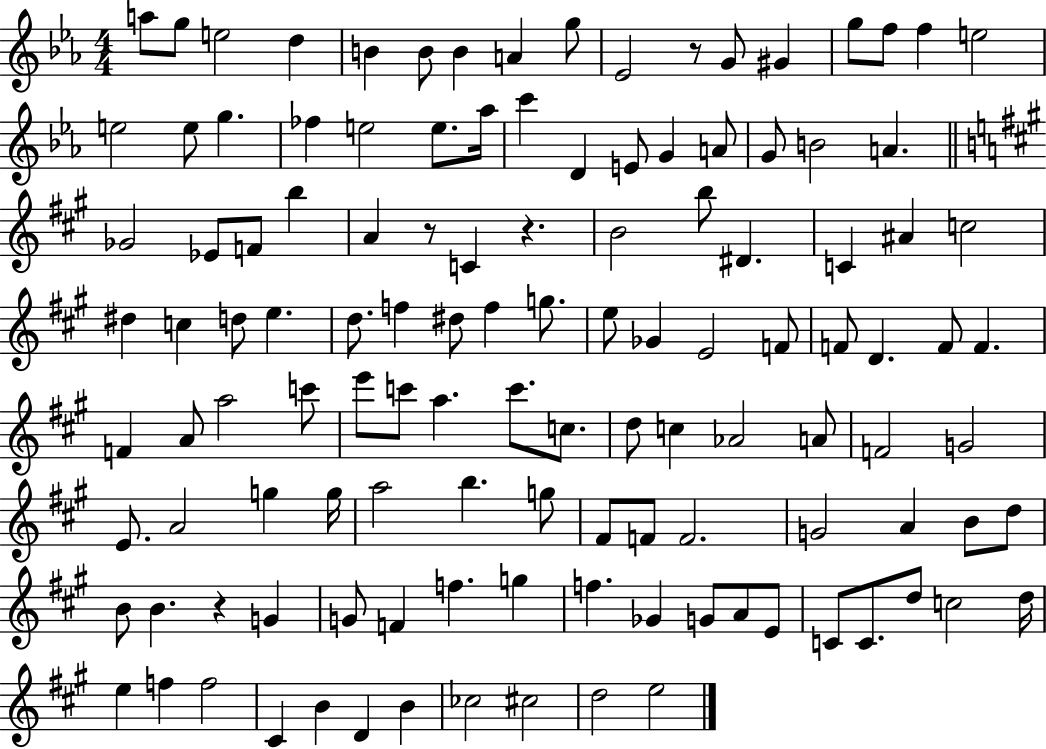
{
  \clef treble
  \numericTimeSignature
  \time 4/4
  \key ees \major
  a''8 g''8 e''2 d''4 | b'4 b'8 b'4 a'4 g''8 | ees'2 r8 g'8 gis'4 | g''8 f''8 f''4 e''2 | \break e''2 e''8 g''4. | fes''4 e''2 e''8. aes''16 | c'''4 d'4 e'8 g'4 a'8 | g'8 b'2 a'4. | \break \bar "||" \break \key a \major ges'2 ees'8 f'8 b''4 | a'4 r8 c'4 r4. | b'2 b''8 dis'4. | c'4 ais'4 c''2 | \break dis''4 c''4 d''8 e''4. | d''8. f''4 dis''8 f''4 g''8. | e''8 ges'4 e'2 f'8 | f'8 d'4. f'8 f'4. | \break f'4 a'8 a''2 c'''8 | e'''8 c'''8 a''4. c'''8. c''8. | d''8 c''4 aes'2 a'8 | f'2 g'2 | \break e'8. a'2 g''4 g''16 | a''2 b''4. g''8 | fis'8 f'8 f'2. | g'2 a'4 b'8 d''8 | \break b'8 b'4. r4 g'4 | g'8 f'4 f''4. g''4 | f''4. ges'4 g'8 a'8 e'8 | c'8 c'8. d''8 c''2 d''16 | \break e''4 f''4 f''2 | cis'4 b'4 d'4 b'4 | ces''2 cis''2 | d''2 e''2 | \break \bar "|."
}